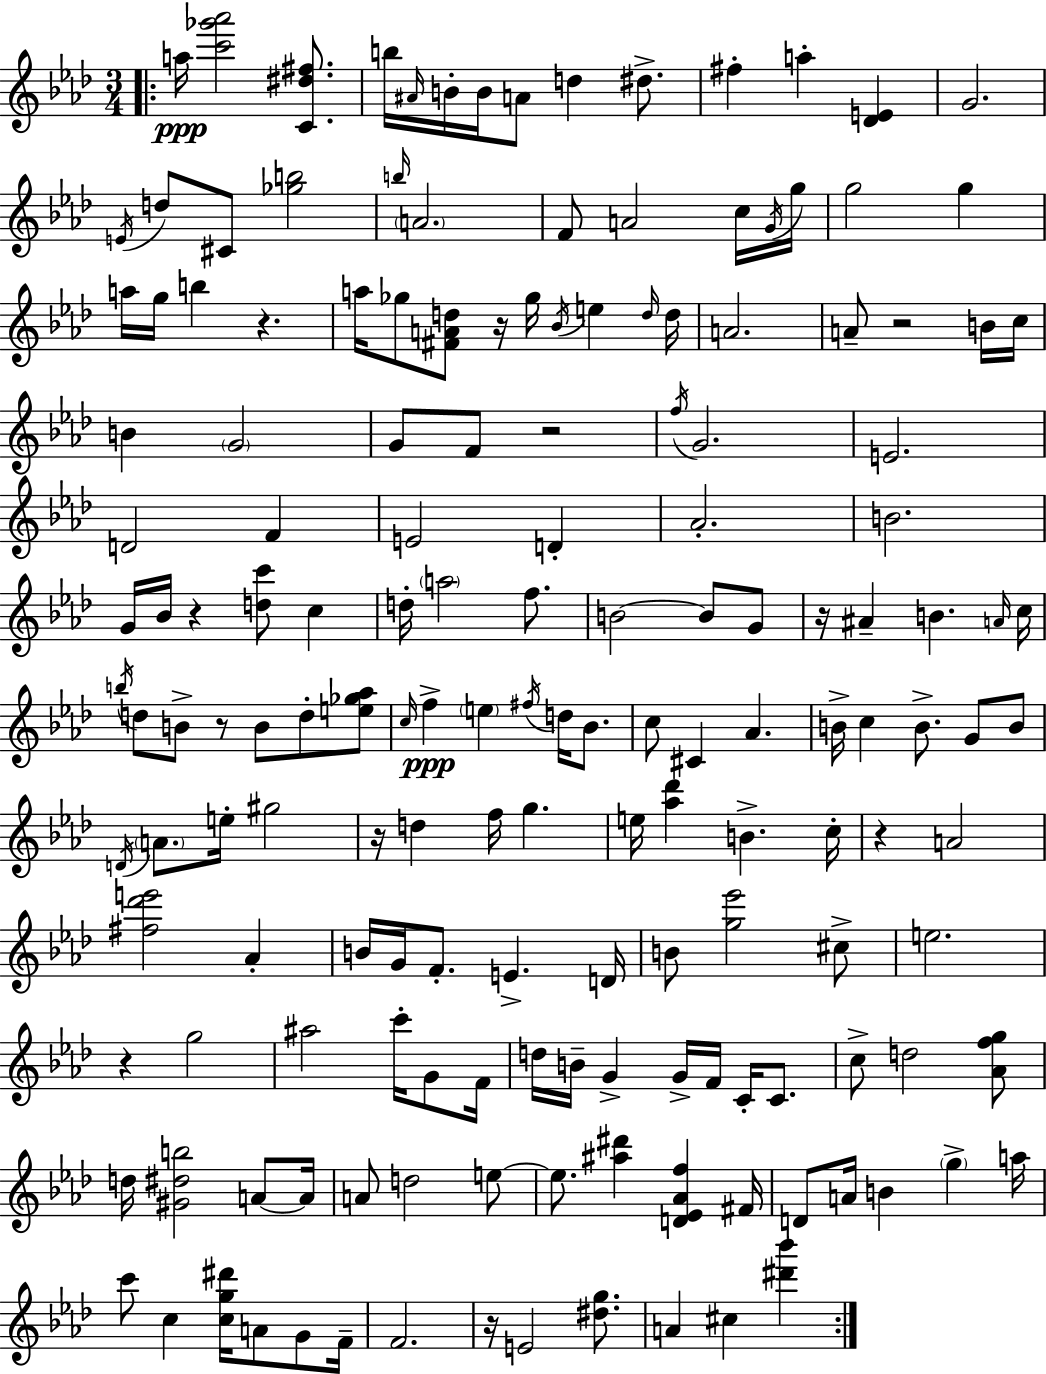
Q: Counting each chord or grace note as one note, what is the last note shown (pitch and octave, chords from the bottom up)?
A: [D#6,Bb6]